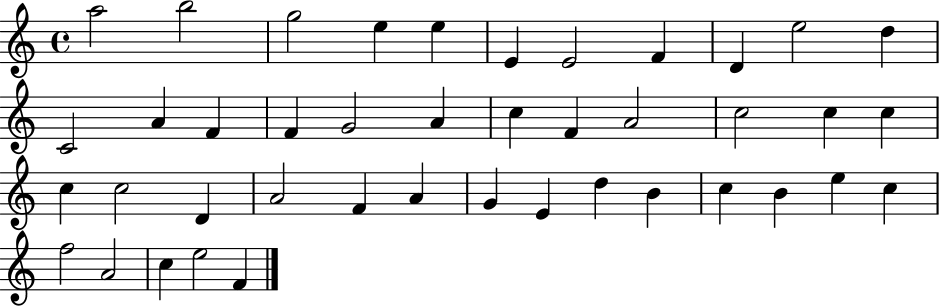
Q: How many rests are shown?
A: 0